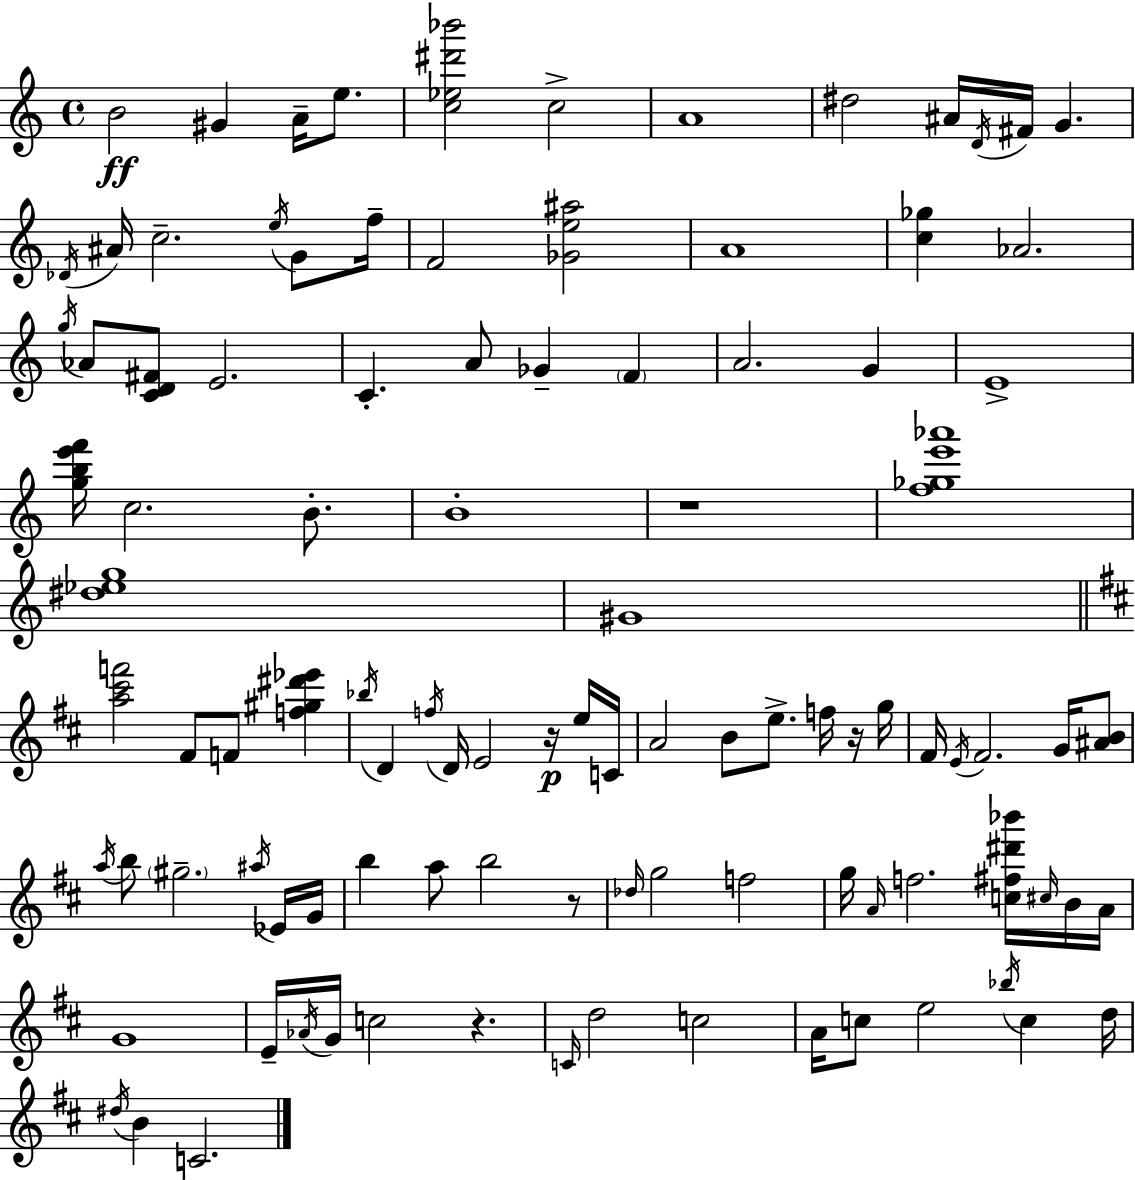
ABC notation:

X:1
T:
M:C
L:1/8
K:C
!ff!B4 ^G2 !tenuto!A/2 e3/2 | [c_e^d'_b']4 !accent!c4 | A8 | ^d4 ^A/2 {/=D/2} ^F/2 G3 |
{/_D/2} ^A/2 !tenuto!c6 {/e/2} G !tenuto!f/2 | F4 [_Ge^a]4 | A8 | [c_g]2 _A6 |
{/g/2} _A [CD^F] E6 | .C3 A !tenuto!_G2 F2 | A6 G2 | !accent!E8 |
[gbe'f']/2 c6 .B3/2 | .B8 | z8 | [f_ge'_a']8 |
[^d_eg]8 | ^G8 ||
K:D
[ac'=f']4 ^F =F [=f^g^d'_e']2 | {/_b/2} D2 {/=f/2} D/2 E4 !p!z/2 e/2 =C/2 | A4 B !accent!e3/2 =f/2 z/2 g/2 | F/2 {/E/2} F6 G/2 [^AB] |
{/a/2} b !tenuto!^g6 {/^a/2} _E/2 =G/2 | b2 a b4 z | {_d/2} g4 =f4 | g/2 {A/2} =f6 [=c^f^d'_b']/2 {^c/2} =B/2 A/2 |
G8 | !tenuto!E/2 {/_A/2} G/2 =c4 z3 | {=C/2} d4 =c4 | A/2 =c e4 {/_b/2} =c2 d/2 |
{/^d/2} B2 =C6 |]